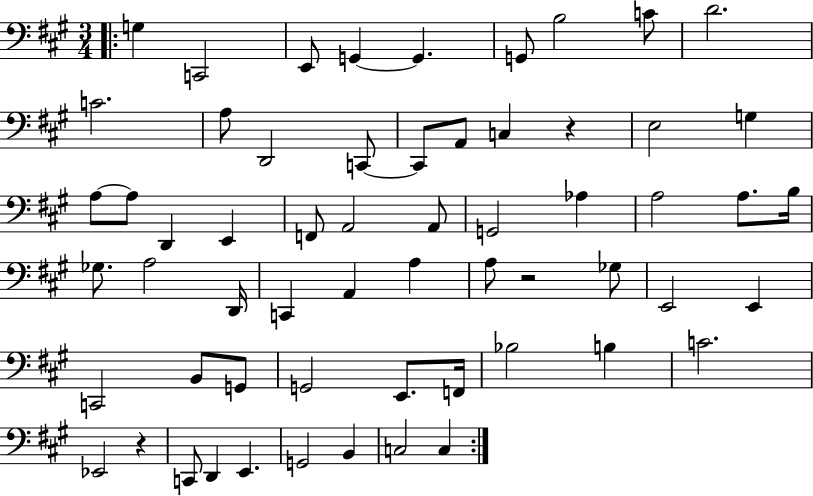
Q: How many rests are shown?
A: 3